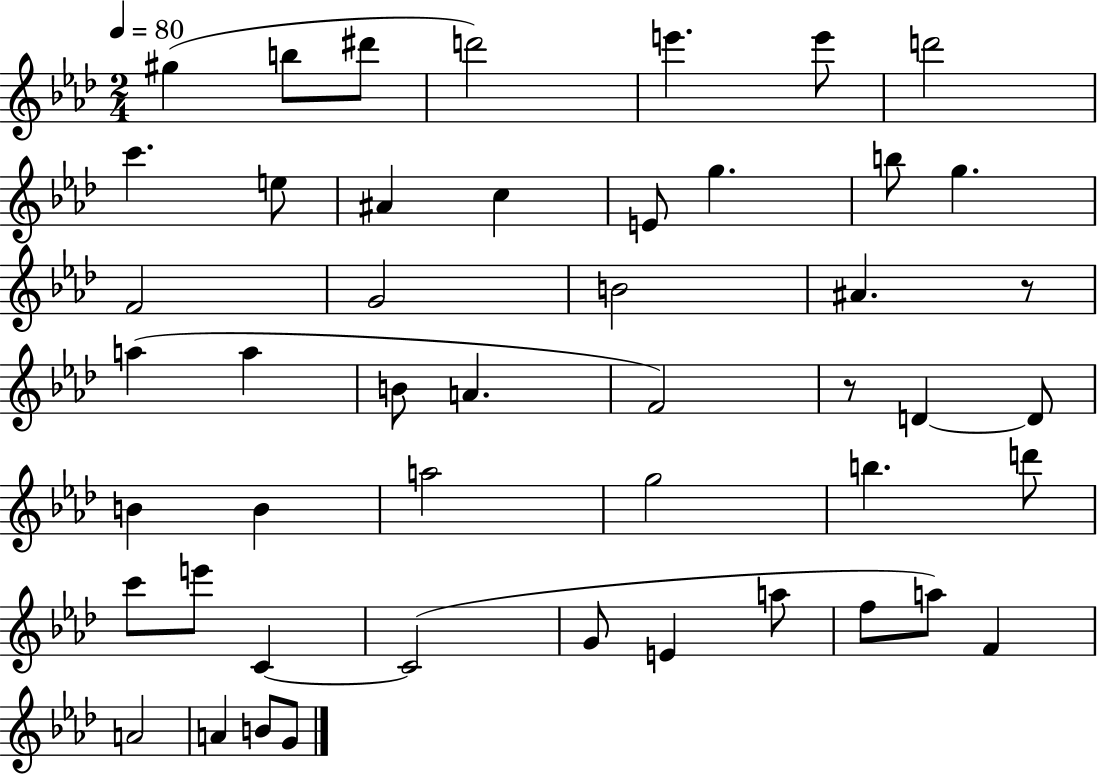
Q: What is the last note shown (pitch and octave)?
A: G4